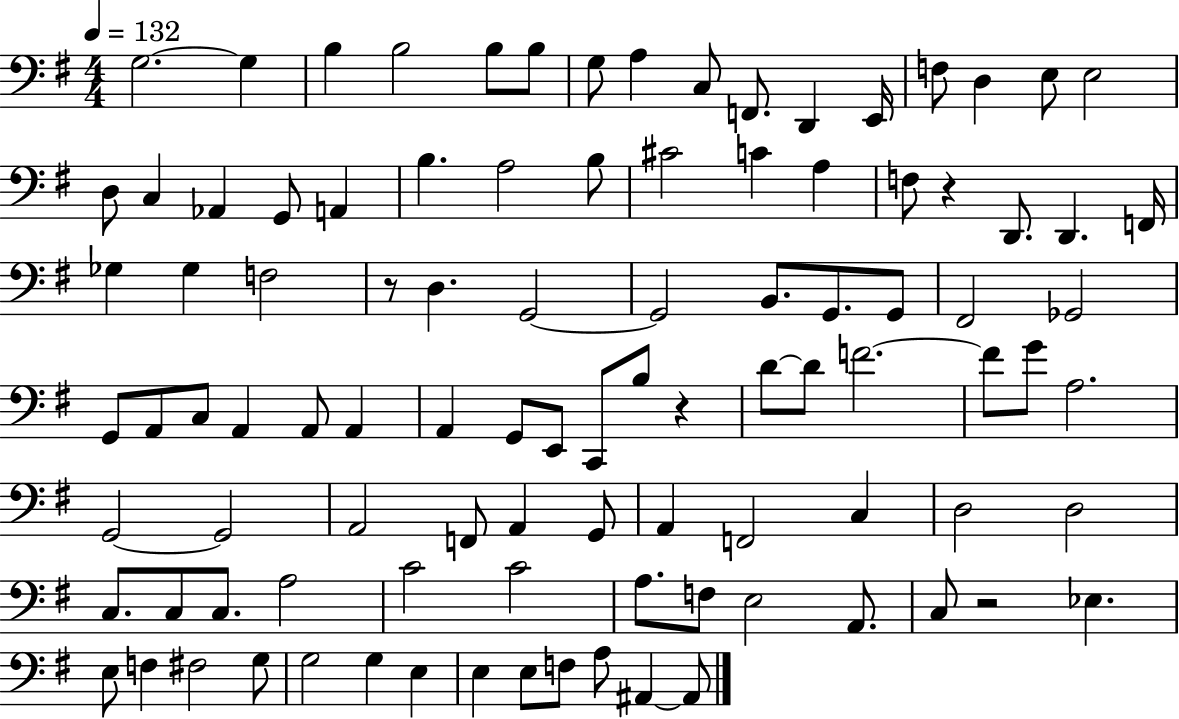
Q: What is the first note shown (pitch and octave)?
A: G3